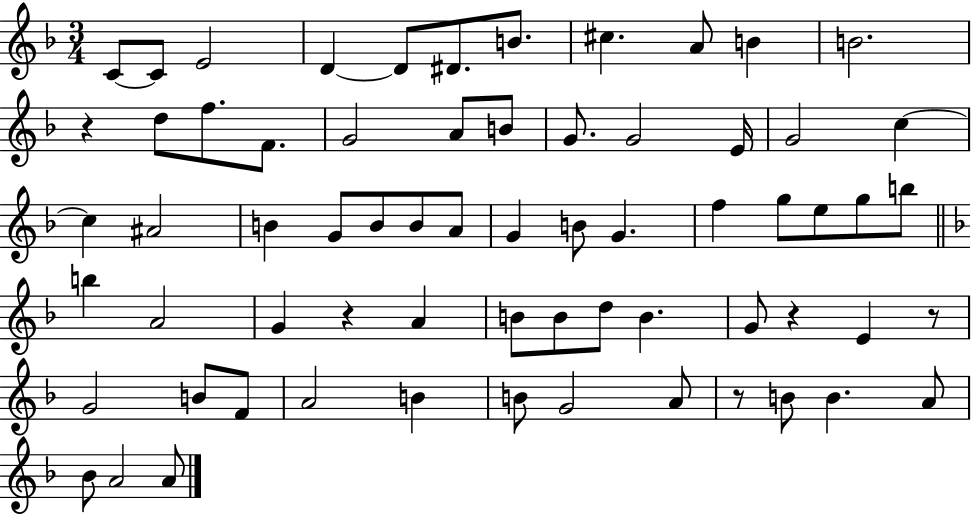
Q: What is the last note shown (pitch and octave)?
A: A4